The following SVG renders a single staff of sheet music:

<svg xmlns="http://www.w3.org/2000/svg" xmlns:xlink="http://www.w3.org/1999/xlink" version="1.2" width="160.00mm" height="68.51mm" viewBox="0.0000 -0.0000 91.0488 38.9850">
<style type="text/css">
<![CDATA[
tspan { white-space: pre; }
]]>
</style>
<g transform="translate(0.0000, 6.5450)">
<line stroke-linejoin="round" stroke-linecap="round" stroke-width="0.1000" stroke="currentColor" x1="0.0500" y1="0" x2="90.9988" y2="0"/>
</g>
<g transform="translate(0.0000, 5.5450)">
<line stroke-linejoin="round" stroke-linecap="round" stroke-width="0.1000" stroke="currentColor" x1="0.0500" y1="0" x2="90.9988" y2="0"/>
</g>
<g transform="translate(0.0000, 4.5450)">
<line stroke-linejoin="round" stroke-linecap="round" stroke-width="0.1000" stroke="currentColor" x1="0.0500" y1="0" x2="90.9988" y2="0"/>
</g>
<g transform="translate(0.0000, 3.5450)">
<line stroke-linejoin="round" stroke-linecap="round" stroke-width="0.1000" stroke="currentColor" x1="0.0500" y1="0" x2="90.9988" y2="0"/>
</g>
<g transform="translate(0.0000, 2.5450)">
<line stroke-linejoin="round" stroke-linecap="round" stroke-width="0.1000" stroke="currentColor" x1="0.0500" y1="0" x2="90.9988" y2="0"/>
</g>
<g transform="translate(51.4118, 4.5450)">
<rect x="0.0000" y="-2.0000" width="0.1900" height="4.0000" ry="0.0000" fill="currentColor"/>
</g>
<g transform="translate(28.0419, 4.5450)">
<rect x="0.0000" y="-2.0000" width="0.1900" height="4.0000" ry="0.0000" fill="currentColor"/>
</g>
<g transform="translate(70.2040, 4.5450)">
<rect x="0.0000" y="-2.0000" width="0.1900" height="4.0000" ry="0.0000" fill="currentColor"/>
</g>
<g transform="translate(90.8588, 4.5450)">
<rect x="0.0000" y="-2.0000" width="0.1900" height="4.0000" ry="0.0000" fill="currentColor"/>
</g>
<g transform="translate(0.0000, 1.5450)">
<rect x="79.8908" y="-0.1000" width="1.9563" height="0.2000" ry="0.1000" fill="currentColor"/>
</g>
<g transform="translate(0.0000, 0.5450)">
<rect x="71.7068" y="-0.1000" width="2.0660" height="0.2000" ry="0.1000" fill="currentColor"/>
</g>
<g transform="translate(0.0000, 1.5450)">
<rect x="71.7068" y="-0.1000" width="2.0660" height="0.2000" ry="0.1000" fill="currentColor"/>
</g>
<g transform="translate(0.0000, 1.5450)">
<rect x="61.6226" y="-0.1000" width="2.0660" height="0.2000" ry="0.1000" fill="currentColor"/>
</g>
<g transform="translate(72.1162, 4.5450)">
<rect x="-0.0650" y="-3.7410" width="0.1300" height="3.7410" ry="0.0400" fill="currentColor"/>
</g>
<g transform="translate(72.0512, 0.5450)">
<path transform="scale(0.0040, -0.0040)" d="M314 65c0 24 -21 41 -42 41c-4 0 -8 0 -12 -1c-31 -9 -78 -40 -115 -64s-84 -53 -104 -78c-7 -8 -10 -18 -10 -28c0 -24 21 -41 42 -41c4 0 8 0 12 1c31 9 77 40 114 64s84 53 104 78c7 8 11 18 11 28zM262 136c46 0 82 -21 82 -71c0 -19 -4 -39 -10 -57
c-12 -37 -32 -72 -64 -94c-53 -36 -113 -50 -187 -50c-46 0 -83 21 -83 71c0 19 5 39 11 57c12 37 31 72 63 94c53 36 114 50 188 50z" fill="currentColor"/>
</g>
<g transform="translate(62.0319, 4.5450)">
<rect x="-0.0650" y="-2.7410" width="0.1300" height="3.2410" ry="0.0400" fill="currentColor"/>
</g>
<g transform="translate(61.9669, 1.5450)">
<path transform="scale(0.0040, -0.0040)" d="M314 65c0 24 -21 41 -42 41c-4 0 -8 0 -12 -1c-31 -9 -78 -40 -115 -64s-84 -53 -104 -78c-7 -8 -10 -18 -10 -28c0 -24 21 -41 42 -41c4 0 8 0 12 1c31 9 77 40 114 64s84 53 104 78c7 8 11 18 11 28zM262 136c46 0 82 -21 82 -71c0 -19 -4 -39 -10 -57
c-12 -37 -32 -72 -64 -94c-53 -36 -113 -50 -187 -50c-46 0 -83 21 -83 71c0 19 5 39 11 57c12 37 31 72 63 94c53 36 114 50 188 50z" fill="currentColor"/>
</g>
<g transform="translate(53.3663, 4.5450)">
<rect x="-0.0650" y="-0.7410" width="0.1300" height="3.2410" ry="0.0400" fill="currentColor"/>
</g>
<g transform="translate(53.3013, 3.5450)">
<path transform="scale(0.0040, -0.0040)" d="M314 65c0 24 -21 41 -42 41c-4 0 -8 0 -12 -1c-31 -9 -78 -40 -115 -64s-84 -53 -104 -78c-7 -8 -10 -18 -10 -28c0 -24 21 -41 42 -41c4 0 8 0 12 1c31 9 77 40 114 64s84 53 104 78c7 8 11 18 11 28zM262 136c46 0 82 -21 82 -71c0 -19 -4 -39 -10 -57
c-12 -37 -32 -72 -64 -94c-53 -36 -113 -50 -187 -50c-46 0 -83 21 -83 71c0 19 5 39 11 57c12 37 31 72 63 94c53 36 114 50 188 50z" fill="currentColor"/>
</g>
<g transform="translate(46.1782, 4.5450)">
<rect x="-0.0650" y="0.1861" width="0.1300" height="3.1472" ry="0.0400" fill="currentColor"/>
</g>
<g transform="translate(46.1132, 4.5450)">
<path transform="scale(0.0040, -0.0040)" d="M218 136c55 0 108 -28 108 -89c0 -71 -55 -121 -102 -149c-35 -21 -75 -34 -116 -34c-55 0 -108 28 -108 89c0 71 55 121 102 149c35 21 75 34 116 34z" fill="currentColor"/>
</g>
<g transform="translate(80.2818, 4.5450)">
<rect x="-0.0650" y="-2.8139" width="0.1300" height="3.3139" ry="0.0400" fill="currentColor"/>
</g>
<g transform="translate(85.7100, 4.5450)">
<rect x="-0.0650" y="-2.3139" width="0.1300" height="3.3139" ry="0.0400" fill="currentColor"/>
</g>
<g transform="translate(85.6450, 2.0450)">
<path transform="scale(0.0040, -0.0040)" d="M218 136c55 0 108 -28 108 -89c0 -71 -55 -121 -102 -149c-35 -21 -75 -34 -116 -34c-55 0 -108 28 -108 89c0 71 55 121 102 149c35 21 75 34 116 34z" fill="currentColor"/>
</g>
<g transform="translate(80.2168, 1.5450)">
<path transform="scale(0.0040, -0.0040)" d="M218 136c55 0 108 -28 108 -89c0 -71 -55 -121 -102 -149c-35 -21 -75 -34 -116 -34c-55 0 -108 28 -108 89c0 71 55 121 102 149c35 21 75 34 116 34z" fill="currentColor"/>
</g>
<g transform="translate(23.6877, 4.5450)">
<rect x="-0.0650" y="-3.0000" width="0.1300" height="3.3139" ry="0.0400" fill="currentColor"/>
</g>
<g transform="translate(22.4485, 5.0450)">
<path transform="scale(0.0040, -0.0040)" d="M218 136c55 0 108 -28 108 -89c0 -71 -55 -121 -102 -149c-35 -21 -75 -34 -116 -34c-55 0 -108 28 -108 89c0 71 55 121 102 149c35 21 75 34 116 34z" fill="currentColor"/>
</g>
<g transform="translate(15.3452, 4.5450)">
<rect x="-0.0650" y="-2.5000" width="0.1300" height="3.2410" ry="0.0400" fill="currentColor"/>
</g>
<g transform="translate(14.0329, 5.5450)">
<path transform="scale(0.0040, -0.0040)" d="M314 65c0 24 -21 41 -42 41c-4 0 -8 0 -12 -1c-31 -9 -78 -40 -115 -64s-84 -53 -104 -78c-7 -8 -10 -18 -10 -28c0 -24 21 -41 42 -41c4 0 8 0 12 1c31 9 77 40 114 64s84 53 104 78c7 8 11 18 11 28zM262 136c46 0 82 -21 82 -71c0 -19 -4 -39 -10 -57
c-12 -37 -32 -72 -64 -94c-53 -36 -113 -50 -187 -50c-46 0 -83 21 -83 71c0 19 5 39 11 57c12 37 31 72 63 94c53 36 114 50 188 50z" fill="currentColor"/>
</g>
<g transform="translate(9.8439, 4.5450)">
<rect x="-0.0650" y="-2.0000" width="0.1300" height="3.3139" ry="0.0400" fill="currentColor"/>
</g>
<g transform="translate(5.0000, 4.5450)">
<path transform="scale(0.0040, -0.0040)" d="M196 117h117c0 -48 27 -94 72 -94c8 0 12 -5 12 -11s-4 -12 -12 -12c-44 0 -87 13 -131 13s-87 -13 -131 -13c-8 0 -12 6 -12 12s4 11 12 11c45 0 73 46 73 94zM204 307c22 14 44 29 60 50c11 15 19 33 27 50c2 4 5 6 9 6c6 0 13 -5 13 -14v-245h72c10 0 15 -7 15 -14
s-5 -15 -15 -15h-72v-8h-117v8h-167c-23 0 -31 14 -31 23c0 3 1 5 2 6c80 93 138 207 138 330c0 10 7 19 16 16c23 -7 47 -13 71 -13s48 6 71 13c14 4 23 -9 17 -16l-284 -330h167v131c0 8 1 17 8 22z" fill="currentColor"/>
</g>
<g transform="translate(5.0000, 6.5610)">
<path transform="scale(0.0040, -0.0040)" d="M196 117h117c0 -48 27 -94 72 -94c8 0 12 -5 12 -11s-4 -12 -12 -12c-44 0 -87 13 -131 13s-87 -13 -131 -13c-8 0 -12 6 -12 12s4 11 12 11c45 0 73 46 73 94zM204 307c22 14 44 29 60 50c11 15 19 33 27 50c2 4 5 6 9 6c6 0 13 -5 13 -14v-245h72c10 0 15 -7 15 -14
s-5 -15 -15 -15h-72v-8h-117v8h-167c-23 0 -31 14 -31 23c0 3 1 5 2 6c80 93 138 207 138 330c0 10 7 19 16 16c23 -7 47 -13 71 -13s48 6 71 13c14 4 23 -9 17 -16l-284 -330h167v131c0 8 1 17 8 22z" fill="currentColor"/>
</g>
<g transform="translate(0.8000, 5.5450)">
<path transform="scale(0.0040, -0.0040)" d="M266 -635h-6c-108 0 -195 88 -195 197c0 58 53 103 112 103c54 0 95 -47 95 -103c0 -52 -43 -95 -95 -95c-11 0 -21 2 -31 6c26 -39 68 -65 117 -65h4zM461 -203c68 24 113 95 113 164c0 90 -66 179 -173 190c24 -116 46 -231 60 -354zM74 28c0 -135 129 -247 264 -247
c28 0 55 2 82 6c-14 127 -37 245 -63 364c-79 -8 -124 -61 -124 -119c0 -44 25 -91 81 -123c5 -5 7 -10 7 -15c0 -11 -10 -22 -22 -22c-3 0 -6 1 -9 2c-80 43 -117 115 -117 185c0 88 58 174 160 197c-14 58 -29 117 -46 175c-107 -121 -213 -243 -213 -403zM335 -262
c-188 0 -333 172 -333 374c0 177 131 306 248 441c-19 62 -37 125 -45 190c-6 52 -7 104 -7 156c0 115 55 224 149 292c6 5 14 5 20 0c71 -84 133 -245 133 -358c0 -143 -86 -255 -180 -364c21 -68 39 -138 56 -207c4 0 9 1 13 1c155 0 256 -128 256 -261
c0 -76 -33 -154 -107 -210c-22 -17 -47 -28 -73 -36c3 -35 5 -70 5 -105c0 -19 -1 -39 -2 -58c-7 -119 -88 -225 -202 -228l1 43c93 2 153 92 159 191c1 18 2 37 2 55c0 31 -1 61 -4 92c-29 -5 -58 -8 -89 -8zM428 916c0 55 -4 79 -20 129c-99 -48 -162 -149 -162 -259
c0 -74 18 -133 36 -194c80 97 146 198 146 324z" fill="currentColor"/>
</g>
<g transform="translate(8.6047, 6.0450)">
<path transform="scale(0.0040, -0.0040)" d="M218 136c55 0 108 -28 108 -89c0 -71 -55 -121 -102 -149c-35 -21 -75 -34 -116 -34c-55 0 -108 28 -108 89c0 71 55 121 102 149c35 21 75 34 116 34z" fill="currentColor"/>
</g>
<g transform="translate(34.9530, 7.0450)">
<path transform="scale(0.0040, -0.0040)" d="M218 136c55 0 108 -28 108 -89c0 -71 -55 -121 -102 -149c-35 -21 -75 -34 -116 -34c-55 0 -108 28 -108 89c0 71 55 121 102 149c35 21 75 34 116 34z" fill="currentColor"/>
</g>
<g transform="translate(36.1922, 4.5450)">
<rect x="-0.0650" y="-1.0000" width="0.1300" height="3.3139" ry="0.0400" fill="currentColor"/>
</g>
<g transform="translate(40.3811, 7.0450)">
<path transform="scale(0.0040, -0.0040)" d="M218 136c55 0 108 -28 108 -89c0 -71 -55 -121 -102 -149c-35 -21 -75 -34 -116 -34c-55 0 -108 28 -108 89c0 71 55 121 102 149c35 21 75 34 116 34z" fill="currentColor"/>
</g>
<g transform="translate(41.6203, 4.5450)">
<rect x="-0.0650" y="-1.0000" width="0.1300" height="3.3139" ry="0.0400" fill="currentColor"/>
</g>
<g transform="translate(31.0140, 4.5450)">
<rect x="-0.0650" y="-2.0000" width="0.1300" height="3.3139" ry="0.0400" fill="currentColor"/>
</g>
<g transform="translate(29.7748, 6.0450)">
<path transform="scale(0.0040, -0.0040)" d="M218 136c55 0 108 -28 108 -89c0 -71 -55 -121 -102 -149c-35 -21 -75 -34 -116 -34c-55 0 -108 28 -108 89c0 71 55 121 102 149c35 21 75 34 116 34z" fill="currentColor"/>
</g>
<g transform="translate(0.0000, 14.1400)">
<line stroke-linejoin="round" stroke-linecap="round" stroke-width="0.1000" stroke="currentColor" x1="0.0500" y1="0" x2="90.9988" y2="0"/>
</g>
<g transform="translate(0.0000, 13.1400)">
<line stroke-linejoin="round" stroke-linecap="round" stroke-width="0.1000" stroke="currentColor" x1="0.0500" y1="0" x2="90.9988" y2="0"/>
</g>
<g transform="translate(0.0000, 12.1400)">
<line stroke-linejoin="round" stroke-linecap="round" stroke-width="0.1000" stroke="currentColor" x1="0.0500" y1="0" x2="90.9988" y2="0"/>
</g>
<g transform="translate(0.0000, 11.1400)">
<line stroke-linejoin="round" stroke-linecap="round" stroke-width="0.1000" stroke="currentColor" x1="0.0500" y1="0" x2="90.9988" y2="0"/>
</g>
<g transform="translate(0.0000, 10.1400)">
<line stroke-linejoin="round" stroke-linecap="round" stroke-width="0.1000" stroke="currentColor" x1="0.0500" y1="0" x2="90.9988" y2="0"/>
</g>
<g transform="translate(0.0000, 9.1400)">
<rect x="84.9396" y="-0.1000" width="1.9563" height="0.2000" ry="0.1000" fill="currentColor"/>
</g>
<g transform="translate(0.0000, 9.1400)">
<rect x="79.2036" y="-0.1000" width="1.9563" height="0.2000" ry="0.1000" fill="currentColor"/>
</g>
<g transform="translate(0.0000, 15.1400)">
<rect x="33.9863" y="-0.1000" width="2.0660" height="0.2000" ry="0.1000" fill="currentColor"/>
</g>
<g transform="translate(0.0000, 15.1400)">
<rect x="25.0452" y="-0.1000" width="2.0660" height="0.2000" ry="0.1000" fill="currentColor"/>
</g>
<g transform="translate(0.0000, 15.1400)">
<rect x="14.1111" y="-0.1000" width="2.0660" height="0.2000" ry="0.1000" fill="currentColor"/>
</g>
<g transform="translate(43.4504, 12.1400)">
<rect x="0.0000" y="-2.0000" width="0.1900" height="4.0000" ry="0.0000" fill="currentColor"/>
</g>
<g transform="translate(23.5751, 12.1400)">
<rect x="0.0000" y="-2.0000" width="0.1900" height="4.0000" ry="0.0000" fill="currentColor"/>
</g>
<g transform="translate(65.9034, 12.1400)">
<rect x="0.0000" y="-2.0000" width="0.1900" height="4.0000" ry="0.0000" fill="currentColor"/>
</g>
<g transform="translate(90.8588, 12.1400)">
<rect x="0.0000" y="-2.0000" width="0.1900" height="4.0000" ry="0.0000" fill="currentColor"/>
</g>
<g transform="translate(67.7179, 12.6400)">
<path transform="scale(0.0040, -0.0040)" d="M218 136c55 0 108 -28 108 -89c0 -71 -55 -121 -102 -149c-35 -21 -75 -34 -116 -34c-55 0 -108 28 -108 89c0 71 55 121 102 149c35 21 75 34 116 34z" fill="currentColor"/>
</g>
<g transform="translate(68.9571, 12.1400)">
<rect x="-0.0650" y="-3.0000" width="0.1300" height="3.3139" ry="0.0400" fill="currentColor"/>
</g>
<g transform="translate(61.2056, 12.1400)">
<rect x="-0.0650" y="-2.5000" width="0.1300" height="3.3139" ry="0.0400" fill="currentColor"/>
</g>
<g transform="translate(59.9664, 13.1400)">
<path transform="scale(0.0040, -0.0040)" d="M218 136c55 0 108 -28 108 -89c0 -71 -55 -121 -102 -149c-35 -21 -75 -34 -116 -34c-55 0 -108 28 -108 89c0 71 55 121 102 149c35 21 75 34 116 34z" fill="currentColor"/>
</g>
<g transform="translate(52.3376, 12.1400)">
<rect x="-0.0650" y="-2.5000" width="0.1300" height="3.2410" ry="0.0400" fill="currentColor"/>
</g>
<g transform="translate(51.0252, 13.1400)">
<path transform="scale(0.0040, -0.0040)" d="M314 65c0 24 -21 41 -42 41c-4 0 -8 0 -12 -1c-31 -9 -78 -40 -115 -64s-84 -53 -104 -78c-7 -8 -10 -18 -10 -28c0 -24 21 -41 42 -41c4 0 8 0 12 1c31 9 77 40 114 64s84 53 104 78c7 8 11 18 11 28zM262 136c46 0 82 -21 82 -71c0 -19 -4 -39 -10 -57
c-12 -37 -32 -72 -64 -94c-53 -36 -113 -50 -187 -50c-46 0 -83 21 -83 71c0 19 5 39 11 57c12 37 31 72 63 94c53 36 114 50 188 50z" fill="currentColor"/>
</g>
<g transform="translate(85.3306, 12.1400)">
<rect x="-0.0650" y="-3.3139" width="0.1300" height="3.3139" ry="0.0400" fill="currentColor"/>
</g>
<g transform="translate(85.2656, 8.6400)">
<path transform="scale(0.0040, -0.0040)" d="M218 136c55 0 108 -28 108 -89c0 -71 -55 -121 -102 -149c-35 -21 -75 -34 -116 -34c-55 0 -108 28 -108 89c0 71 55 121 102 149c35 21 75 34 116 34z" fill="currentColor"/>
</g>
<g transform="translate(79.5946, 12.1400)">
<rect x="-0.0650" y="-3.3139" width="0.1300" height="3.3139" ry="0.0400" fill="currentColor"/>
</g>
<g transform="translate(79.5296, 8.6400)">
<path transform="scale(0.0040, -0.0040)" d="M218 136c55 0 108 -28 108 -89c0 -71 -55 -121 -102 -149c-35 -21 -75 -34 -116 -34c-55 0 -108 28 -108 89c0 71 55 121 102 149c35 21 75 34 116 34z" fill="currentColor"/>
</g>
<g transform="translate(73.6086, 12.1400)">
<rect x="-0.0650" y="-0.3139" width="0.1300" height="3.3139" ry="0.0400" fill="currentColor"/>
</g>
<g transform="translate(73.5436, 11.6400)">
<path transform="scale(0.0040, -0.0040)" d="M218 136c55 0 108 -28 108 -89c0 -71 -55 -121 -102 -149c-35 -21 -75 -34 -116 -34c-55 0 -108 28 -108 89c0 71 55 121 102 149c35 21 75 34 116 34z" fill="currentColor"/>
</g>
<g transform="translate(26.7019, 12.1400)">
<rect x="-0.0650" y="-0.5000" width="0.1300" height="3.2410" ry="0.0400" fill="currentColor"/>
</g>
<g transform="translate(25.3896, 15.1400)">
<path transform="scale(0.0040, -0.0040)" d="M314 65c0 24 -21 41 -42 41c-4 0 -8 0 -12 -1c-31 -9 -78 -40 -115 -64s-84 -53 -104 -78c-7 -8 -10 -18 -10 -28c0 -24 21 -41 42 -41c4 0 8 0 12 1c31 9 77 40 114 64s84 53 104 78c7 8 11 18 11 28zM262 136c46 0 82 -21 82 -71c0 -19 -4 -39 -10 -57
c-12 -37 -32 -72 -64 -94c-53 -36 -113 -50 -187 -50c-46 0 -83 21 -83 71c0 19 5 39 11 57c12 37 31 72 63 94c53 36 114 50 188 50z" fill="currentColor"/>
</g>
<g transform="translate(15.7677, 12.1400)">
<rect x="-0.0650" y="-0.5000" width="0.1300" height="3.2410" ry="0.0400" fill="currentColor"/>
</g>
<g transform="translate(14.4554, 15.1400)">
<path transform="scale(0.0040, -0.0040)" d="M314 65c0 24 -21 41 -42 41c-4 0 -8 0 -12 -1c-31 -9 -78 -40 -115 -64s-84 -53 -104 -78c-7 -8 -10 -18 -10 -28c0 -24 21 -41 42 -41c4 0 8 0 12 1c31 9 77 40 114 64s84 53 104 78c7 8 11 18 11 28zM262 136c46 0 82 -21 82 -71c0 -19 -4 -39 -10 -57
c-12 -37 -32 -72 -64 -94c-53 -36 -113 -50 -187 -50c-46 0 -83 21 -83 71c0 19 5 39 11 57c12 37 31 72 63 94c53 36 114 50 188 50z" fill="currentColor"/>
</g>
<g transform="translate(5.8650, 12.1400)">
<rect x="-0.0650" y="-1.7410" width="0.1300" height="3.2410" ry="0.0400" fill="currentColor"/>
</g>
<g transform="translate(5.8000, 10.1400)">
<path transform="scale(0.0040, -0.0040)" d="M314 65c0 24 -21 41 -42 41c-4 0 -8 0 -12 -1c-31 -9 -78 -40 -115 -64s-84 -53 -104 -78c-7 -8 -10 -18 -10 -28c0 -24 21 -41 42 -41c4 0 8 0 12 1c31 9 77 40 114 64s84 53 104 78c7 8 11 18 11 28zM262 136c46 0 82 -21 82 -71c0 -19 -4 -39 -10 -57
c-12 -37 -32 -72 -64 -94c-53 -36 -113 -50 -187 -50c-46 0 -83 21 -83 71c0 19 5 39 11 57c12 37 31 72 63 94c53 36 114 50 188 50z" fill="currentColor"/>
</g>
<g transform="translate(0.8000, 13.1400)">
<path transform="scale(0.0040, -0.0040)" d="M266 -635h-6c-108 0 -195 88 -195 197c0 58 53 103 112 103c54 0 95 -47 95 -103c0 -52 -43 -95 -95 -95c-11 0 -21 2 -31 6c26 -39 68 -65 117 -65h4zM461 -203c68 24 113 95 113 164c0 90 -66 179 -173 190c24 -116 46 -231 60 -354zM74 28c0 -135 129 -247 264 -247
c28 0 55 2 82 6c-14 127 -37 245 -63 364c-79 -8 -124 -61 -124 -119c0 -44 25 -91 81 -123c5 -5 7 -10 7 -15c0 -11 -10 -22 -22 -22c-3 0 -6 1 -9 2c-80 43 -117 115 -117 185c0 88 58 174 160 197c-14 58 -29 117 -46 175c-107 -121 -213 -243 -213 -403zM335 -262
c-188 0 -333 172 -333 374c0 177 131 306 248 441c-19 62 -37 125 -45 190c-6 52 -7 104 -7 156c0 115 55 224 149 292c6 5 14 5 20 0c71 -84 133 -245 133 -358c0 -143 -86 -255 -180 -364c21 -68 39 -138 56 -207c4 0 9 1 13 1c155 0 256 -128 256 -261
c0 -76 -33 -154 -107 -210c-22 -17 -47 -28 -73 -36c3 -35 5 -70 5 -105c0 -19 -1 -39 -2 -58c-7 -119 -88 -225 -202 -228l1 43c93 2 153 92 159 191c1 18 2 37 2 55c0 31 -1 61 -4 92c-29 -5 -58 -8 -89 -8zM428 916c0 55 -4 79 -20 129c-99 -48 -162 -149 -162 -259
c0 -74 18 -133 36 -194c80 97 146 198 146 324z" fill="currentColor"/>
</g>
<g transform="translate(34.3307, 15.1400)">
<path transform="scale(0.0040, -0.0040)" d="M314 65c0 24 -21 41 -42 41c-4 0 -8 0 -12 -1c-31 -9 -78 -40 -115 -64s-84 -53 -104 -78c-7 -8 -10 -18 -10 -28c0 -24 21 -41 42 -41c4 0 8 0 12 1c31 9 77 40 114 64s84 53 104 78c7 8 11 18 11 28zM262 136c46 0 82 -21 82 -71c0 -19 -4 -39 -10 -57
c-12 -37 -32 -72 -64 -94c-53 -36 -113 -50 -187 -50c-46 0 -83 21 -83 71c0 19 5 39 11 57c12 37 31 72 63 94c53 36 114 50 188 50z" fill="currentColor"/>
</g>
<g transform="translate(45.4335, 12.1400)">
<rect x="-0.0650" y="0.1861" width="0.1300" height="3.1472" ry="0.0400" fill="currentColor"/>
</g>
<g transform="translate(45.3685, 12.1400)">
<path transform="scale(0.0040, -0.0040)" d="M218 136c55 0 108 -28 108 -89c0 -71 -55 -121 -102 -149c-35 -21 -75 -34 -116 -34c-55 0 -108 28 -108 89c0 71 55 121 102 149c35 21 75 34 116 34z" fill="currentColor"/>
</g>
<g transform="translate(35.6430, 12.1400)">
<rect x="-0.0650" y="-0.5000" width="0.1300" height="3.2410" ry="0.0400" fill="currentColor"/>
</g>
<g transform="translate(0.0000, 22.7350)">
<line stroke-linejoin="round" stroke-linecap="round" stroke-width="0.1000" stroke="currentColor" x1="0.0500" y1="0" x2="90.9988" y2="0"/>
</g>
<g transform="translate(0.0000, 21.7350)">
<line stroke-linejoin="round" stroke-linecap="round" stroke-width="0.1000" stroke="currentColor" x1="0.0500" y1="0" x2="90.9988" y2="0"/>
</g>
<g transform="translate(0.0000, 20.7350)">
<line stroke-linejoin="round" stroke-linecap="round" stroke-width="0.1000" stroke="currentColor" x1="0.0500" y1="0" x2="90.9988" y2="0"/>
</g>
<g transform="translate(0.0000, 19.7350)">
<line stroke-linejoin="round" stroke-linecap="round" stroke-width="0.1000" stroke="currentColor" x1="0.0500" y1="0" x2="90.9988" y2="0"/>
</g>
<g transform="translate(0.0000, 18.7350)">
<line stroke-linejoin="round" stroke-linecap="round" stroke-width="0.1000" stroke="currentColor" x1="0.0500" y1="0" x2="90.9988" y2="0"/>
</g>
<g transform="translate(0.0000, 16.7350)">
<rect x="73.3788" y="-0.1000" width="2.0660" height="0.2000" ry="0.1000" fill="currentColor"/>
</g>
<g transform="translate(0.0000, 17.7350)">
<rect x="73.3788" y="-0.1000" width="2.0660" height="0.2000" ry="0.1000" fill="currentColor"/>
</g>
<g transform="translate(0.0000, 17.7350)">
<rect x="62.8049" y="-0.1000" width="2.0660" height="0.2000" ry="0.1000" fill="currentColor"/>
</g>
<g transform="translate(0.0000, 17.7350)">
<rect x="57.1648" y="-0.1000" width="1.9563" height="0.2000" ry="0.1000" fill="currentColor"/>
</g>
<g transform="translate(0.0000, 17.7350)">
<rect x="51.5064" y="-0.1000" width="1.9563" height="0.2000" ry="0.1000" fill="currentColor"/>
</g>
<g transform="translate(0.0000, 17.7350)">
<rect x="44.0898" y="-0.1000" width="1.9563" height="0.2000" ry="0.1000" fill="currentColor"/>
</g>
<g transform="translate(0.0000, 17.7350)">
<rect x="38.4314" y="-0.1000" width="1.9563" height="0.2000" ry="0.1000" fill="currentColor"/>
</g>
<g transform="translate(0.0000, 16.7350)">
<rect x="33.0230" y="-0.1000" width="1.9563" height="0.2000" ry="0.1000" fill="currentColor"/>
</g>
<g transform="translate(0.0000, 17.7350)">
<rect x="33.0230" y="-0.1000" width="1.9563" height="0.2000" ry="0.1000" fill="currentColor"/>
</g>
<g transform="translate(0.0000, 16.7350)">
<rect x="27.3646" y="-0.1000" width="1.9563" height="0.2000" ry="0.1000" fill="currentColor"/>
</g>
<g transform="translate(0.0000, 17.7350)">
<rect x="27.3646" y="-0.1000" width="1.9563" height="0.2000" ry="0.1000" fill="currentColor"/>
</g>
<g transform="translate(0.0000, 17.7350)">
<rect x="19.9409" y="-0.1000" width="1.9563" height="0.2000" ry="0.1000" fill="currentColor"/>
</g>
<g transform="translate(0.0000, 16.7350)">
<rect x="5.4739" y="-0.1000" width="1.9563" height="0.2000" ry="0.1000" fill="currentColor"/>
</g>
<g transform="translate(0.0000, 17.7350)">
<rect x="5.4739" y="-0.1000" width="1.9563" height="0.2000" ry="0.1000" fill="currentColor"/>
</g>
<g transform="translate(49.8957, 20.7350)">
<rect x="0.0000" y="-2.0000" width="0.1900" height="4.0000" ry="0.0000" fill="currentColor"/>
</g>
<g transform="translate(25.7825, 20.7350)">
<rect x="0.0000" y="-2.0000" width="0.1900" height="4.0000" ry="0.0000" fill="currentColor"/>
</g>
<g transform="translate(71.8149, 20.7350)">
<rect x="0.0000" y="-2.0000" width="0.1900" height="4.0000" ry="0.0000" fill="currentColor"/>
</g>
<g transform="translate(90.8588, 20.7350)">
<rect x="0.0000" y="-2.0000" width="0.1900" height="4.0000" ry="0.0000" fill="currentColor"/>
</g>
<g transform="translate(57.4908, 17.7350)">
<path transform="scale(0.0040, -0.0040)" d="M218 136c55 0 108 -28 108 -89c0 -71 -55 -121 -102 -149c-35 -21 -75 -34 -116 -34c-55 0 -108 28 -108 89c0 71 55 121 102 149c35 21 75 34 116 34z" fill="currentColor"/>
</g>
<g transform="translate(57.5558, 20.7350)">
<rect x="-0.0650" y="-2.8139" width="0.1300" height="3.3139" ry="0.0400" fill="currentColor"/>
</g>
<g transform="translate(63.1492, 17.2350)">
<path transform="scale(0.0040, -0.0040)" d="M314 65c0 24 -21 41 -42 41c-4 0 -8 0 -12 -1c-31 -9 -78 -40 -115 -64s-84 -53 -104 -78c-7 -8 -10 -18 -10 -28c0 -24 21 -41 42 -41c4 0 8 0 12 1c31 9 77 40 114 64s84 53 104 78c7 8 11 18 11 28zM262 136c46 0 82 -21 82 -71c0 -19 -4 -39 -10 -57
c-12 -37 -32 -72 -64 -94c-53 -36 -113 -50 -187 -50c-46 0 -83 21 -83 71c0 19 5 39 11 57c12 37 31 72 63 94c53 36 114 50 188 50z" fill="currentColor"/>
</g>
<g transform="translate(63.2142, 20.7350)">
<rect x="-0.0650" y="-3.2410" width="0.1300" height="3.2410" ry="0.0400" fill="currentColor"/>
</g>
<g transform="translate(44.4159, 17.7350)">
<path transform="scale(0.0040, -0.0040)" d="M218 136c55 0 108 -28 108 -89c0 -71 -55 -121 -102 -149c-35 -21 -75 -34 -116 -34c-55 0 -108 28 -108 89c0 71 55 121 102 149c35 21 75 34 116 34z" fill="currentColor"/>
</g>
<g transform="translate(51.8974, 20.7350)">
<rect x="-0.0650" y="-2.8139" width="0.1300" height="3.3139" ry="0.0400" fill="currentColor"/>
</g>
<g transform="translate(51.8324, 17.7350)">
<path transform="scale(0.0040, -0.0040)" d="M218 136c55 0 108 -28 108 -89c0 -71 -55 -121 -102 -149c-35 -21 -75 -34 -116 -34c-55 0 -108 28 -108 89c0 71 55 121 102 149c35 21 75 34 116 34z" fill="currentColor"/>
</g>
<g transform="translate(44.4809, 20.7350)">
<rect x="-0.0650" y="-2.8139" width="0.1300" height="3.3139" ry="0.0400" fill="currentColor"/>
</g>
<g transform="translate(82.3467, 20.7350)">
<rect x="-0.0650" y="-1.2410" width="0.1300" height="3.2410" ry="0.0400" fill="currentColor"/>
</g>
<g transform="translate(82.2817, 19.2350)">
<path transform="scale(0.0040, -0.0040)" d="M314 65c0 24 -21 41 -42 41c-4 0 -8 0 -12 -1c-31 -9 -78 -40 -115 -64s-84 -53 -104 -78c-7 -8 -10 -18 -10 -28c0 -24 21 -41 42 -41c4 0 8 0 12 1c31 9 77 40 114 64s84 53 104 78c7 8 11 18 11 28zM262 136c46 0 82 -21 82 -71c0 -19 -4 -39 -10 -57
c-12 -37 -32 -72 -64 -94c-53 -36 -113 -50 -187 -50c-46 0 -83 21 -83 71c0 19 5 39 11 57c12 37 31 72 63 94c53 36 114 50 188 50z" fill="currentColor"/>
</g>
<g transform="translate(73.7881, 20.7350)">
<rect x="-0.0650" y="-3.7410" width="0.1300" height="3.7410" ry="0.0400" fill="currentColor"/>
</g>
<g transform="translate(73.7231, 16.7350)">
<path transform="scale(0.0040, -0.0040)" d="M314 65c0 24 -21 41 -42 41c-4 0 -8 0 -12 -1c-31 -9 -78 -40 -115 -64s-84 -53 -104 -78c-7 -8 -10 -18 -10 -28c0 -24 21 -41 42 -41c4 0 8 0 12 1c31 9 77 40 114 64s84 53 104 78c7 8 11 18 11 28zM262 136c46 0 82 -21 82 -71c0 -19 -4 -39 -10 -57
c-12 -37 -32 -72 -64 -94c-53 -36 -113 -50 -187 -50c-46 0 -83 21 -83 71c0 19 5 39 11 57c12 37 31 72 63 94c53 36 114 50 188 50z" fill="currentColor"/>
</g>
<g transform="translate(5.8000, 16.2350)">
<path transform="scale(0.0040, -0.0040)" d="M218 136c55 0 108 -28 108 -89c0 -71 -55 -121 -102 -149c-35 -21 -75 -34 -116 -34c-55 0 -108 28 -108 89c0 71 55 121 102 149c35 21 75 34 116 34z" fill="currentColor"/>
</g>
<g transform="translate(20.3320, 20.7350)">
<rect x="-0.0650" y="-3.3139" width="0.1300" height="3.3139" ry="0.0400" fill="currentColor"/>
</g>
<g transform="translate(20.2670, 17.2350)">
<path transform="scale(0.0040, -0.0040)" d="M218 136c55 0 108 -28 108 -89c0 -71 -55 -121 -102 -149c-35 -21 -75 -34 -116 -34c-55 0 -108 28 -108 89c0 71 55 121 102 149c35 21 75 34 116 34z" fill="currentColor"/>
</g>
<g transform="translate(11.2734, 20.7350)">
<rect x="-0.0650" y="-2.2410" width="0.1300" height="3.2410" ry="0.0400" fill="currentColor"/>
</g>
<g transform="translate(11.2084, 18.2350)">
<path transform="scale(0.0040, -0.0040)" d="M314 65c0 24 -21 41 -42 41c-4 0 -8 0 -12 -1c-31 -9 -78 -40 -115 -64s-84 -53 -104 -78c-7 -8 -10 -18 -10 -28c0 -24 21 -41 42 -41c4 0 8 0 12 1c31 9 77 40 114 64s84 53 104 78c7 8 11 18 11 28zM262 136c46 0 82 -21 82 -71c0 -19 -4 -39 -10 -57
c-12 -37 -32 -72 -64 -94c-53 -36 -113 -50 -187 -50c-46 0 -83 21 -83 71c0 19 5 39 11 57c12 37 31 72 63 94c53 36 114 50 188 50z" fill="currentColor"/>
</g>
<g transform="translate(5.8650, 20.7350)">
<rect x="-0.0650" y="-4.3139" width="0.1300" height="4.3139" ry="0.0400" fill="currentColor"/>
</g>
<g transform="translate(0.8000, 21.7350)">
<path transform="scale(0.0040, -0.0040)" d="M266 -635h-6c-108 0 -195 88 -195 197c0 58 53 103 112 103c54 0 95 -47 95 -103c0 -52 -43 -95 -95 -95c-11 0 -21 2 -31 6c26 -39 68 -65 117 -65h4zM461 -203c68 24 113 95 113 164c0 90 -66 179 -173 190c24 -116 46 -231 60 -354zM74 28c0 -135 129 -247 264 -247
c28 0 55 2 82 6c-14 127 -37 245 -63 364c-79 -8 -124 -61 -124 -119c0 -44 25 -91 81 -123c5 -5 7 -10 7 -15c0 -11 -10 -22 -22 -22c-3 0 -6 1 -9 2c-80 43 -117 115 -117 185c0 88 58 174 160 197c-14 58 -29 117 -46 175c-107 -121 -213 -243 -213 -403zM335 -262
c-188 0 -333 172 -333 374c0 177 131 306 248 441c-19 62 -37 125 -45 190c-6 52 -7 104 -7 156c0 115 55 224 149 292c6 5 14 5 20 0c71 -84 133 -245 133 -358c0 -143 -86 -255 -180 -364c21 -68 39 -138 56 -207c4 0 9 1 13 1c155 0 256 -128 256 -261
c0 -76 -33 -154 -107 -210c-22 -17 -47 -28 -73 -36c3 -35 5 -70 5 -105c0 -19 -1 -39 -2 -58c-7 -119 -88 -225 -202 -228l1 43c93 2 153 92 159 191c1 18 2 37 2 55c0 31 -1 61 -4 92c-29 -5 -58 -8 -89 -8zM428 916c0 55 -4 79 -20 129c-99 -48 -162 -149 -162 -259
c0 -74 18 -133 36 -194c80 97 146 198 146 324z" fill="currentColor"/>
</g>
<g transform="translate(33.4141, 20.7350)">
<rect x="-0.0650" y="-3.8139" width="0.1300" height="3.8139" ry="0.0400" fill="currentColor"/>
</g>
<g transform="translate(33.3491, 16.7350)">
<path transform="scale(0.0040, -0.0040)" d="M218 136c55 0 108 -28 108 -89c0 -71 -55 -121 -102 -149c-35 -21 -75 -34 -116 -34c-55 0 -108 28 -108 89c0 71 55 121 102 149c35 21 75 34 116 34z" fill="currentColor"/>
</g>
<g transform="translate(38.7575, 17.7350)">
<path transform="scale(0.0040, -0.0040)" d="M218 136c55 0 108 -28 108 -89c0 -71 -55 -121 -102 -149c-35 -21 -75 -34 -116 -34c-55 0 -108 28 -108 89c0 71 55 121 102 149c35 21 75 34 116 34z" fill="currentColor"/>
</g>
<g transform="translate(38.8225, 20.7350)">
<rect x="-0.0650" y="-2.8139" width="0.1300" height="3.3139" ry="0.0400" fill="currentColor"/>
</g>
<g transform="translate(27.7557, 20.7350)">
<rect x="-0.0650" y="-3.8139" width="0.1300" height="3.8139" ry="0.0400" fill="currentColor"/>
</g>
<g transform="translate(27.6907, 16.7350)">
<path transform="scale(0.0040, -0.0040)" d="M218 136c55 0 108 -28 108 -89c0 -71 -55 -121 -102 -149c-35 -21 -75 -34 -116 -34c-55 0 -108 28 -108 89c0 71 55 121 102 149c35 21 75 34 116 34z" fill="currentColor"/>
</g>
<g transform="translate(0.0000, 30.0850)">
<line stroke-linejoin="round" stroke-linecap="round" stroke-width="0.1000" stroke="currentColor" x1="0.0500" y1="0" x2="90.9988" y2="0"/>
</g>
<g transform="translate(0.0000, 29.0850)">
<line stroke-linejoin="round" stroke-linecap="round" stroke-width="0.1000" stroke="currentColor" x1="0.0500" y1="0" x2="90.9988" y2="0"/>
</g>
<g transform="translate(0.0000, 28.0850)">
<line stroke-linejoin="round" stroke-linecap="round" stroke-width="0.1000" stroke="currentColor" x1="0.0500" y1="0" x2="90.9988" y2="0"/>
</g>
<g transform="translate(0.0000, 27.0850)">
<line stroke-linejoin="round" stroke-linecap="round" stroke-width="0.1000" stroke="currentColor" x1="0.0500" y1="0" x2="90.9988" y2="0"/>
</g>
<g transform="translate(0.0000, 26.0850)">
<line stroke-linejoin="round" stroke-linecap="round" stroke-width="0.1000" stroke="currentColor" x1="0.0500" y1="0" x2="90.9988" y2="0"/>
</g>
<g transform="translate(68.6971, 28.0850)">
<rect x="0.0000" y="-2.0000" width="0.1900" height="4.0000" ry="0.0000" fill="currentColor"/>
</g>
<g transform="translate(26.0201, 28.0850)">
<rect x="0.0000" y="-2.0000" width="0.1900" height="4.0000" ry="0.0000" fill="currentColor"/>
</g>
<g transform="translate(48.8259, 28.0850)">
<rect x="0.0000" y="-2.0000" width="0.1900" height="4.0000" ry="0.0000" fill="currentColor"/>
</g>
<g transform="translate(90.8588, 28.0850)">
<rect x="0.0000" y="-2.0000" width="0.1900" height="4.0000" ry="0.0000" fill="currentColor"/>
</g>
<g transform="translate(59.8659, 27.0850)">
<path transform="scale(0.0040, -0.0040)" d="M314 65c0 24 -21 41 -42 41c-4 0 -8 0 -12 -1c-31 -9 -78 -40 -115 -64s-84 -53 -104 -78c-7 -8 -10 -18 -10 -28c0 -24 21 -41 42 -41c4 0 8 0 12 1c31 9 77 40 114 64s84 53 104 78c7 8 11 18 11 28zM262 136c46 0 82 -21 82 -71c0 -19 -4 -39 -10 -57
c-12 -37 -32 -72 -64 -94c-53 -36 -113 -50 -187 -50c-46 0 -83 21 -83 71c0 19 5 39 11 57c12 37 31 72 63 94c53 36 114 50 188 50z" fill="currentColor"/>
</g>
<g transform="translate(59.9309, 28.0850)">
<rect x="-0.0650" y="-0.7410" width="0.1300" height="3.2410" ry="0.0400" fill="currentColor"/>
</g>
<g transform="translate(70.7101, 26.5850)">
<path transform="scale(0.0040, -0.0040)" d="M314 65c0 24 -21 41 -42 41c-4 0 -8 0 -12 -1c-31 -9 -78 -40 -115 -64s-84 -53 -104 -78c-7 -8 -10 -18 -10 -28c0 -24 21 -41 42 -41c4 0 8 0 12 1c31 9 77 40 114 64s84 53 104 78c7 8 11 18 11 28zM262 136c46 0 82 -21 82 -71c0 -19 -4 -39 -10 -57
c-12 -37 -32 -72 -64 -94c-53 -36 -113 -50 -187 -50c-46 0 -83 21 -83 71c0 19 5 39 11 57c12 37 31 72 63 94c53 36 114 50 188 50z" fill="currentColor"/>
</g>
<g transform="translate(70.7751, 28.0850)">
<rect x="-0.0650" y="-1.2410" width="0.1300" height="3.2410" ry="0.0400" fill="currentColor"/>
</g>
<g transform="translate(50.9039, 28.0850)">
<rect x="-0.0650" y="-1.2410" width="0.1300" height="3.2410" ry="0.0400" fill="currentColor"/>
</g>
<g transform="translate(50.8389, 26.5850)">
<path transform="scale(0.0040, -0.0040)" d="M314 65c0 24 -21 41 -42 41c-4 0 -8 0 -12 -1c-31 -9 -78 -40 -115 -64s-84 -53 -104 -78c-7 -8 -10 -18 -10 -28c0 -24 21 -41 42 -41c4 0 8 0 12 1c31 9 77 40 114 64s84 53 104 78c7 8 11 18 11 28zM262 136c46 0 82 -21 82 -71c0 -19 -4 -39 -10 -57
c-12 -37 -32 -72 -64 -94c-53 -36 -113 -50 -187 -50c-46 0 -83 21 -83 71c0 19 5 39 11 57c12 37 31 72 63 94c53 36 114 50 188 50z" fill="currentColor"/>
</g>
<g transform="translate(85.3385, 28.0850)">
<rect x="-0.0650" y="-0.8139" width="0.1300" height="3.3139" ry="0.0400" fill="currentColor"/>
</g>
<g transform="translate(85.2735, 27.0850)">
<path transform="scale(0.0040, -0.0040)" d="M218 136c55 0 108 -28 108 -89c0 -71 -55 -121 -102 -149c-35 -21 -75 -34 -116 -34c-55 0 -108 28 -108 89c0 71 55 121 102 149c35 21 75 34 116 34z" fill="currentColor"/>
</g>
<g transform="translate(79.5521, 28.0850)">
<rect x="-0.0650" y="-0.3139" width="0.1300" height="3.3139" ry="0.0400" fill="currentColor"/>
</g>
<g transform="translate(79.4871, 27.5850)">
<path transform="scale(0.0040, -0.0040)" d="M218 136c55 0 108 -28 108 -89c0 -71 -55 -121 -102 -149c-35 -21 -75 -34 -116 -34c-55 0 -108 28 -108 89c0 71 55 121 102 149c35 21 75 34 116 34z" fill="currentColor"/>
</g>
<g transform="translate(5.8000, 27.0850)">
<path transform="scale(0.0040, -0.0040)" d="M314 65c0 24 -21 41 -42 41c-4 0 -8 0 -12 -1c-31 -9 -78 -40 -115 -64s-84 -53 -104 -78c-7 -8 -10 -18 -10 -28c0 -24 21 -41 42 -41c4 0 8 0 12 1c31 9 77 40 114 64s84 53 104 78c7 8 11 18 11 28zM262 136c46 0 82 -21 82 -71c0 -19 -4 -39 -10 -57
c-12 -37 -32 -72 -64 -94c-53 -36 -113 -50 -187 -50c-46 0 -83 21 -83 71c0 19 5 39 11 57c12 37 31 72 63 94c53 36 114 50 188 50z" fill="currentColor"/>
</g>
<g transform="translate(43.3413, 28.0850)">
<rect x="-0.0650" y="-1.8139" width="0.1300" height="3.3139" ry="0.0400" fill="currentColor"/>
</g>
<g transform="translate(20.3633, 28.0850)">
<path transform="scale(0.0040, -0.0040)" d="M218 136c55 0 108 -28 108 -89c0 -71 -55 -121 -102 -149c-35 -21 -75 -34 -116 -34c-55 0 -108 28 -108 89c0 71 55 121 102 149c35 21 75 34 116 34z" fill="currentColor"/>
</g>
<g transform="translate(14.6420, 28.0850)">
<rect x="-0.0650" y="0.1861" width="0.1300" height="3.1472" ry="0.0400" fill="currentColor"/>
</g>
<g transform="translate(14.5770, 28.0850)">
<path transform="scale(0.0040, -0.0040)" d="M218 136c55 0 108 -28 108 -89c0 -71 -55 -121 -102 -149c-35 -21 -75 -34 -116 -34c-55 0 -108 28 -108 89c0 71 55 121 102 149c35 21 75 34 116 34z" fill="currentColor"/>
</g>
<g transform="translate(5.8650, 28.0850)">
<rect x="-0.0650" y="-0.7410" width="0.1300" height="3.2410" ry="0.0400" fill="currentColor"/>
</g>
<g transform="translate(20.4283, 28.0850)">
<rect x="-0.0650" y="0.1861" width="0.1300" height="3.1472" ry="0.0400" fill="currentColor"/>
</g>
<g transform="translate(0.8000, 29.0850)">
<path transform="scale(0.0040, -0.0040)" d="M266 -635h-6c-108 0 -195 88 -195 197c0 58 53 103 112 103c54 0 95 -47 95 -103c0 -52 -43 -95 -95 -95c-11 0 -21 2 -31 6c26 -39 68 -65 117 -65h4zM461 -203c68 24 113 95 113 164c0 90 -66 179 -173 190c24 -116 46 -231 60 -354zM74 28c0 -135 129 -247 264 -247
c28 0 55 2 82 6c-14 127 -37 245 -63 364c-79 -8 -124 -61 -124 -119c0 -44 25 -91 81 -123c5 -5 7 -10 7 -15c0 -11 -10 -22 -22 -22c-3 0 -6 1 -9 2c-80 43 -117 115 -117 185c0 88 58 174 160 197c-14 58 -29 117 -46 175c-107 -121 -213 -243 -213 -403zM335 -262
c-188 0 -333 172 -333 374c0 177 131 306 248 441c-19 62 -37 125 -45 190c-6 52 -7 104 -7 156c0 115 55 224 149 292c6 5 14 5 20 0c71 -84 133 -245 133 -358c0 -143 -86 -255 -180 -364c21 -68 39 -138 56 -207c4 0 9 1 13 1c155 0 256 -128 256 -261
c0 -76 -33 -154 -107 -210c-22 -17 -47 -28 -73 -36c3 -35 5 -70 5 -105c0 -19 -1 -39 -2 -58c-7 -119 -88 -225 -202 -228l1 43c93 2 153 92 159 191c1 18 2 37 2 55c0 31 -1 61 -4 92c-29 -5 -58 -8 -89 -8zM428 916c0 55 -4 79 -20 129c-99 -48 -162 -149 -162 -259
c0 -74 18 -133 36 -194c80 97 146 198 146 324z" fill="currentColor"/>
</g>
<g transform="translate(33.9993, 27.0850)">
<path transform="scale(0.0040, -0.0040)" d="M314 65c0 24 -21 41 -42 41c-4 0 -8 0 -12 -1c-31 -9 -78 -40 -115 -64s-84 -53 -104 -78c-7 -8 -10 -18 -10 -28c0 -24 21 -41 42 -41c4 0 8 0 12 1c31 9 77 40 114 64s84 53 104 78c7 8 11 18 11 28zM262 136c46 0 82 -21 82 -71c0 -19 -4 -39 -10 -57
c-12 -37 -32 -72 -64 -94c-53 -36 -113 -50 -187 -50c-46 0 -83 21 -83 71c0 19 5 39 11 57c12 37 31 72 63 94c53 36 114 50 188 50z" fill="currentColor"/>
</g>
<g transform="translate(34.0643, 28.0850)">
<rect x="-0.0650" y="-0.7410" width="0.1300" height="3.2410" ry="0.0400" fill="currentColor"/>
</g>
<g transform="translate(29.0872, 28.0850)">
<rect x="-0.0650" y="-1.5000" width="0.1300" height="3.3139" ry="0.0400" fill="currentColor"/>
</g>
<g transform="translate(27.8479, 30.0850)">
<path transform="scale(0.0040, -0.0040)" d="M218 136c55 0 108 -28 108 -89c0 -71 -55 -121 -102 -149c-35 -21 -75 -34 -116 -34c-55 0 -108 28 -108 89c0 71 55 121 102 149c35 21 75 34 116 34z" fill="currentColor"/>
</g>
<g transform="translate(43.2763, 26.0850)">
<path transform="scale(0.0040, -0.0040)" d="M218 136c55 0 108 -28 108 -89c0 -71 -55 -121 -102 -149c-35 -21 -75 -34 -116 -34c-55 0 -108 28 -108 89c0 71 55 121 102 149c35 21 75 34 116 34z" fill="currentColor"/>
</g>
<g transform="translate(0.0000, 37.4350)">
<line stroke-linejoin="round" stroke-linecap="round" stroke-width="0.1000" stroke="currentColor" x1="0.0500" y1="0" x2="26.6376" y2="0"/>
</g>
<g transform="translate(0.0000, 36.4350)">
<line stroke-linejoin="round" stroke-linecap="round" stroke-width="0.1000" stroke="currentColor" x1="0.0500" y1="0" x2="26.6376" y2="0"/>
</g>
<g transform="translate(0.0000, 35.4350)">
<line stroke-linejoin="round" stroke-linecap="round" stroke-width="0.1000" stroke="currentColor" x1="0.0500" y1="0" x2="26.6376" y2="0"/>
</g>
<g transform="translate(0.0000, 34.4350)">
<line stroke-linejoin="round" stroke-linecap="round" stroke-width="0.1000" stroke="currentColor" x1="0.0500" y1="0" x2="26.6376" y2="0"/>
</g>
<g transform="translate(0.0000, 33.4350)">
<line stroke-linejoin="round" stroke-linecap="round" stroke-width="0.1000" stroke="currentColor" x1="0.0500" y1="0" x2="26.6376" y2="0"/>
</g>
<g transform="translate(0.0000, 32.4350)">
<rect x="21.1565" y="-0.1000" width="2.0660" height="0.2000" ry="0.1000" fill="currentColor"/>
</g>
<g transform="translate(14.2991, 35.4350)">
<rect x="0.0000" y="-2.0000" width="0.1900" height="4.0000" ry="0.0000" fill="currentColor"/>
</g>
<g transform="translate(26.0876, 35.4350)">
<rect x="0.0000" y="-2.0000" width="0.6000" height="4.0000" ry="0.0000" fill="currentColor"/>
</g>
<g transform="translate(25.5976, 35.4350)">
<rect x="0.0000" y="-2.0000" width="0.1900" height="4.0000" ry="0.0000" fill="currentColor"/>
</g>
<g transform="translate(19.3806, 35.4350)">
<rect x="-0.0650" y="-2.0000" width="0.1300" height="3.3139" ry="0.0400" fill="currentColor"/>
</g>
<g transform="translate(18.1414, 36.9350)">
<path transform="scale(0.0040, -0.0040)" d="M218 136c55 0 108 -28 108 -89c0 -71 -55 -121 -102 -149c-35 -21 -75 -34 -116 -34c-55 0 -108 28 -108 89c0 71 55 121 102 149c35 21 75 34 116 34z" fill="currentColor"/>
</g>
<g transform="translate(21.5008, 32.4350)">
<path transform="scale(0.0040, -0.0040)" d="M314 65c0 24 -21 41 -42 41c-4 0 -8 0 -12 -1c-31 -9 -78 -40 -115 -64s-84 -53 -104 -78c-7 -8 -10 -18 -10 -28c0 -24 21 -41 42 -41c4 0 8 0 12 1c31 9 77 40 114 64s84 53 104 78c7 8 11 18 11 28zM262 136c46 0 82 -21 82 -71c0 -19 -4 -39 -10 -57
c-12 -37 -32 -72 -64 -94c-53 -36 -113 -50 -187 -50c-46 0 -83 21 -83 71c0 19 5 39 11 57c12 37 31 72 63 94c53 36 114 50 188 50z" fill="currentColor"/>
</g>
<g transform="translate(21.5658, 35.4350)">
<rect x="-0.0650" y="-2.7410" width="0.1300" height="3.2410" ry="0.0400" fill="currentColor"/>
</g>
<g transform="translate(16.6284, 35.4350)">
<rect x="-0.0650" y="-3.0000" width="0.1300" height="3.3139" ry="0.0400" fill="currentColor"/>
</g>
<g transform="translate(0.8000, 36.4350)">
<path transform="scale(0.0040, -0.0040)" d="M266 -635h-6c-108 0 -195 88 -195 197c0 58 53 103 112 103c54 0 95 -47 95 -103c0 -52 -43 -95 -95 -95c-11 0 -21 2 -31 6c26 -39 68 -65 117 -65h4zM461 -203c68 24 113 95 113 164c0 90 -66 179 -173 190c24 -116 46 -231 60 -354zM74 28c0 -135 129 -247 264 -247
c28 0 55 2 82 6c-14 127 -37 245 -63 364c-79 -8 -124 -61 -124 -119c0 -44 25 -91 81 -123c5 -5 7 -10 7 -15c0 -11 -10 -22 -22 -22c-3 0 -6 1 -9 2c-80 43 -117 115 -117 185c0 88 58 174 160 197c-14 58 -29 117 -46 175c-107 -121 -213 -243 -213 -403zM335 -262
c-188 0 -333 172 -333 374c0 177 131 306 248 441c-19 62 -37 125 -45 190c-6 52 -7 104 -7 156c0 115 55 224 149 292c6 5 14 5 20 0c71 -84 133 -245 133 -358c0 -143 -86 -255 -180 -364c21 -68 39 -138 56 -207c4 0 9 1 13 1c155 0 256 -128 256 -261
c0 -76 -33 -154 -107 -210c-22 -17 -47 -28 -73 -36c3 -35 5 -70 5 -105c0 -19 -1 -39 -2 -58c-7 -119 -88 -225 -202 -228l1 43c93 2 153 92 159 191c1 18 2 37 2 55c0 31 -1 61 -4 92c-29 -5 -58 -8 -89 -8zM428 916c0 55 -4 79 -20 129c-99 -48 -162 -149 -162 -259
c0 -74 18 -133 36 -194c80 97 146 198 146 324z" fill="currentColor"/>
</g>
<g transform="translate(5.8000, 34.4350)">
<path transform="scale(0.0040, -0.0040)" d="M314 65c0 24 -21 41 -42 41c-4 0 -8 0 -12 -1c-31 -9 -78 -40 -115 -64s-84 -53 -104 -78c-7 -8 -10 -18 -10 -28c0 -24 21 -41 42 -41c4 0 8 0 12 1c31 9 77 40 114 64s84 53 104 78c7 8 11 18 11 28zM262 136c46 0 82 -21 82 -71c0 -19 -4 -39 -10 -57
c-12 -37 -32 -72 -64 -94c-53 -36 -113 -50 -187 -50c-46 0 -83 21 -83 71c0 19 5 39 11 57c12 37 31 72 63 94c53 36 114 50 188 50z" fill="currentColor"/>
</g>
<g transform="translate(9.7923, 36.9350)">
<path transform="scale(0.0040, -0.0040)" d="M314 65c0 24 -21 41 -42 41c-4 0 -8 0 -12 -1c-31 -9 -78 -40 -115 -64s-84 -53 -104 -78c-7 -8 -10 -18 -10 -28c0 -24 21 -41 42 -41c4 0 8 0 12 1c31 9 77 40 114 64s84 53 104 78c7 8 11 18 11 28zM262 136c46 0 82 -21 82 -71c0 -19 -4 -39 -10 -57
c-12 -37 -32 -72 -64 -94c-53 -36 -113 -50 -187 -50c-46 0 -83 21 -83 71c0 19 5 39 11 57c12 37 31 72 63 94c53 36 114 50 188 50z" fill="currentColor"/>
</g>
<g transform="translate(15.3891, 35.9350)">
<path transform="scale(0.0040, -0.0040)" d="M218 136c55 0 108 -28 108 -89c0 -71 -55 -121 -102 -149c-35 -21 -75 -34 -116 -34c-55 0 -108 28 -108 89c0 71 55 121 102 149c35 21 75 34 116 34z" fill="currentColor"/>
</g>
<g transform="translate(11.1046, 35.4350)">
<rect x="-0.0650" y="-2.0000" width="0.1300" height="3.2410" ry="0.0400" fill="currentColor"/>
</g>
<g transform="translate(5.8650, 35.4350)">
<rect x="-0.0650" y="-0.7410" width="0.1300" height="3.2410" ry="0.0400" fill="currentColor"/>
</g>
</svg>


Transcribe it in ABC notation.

X:1
T:
M:4/4
L:1/8
K:C
F2 G4 A2 | F2 D2 D2 B2 | d4 a4 | c'4 a2 g2 |
f4 C4 | C4 C4 | B2 G4 G2 | A2 c2 b2 b2 |
d'2 g4 b2 | c'2 c'2 a2 a2 | a2 a2 b4 | c'4 e4 |
d4 B2 B2 | E2 d4 f2 | e4 d4 | e4 c2 d2 |
d4 F4 | A2 F2 a4 |]